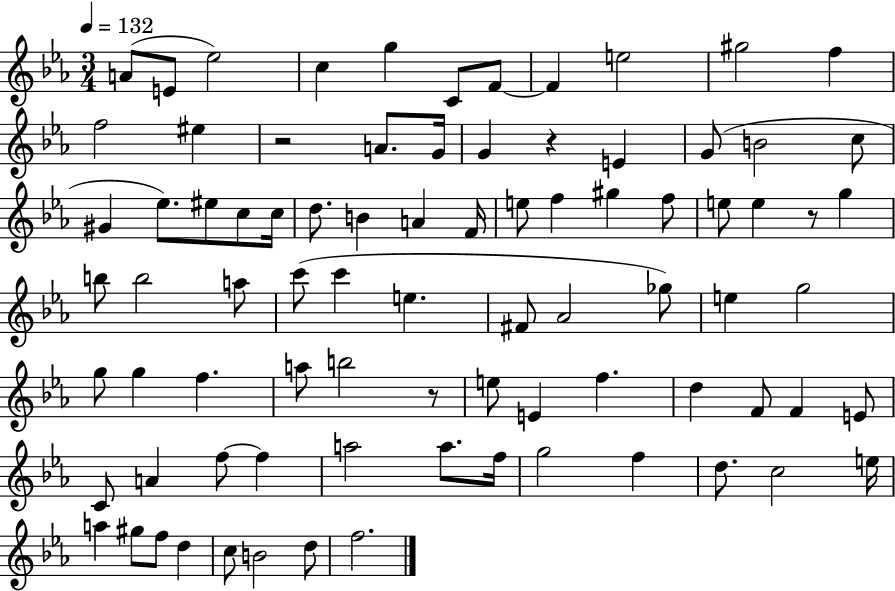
{
  \clef treble
  \numericTimeSignature
  \time 3/4
  \key ees \major
  \tempo 4 = 132
  a'8( e'8 ees''2) | c''4 g''4 c'8 f'8~ | f'4 e''2 | gis''2 f''4 | \break f''2 eis''4 | r2 a'8. g'16 | g'4 r4 e'4 | g'8( b'2 c''8 | \break gis'4 ees''8.) eis''8 c''8 c''16 | d''8. b'4 a'4 f'16 | e''8 f''4 gis''4 f''8 | e''8 e''4 r8 g''4 | \break b''8 b''2 a''8 | c'''8( c'''4 e''4. | fis'8 aes'2 ges''8) | e''4 g''2 | \break g''8 g''4 f''4. | a''8 b''2 r8 | e''8 e'4 f''4. | d''4 f'8 f'4 e'8 | \break c'8 a'4 f''8~ f''4 | a''2 a''8. f''16 | g''2 f''4 | d''8. c''2 e''16 | \break a''4 gis''8 f''8 d''4 | c''8 b'2 d''8 | f''2. | \bar "|."
}